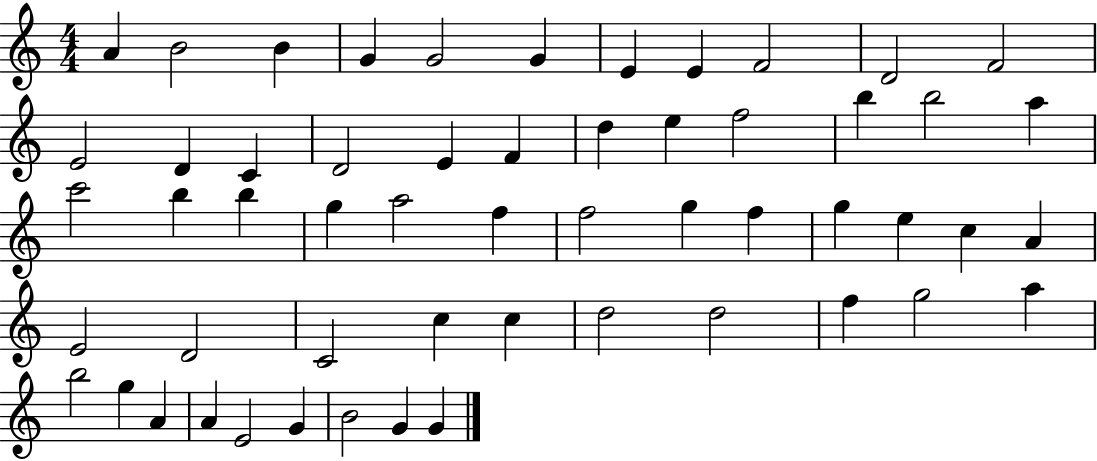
{
  \clef treble
  \numericTimeSignature
  \time 4/4
  \key c \major
  a'4 b'2 b'4 | g'4 g'2 g'4 | e'4 e'4 f'2 | d'2 f'2 | \break e'2 d'4 c'4 | d'2 e'4 f'4 | d''4 e''4 f''2 | b''4 b''2 a''4 | \break c'''2 b''4 b''4 | g''4 a''2 f''4 | f''2 g''4 f''4 | g''4 e''4 c''4 a'4 | \break e'2 d'2 | c'2 c''4 c''4 | d''2 d''2 | f''4 g''2 a''4 | \break b''2 g''4 a'4 | a'4 e'2 g'4 | b'2 g'4 g'4 | \bar "|."
}